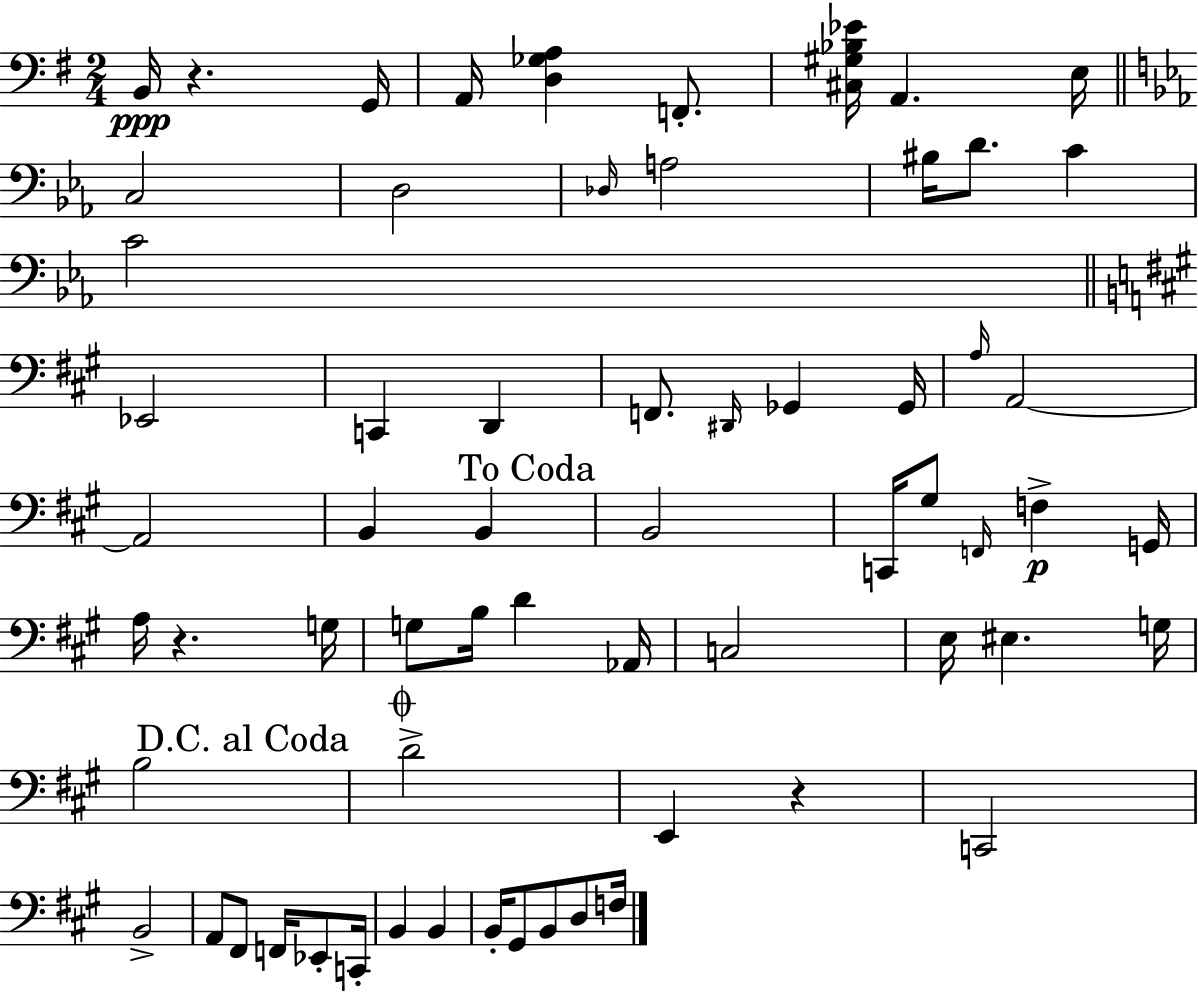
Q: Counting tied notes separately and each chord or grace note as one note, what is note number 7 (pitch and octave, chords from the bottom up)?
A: A2